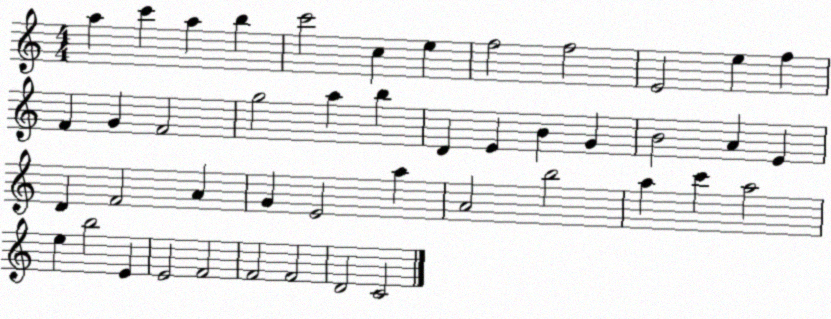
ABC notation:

X:1
T:
M:4/4
L:1/8
K:C
a2 c'2 a2 b2 | c'4 c2 e2 | f4 f4 | E4 e2 f2 |
F2 G2 F4 | g4 a2 b2 | D2 E2 B2 G2 | B4 A2 E2 |
D2 F4 A2 | G2 E4 a2 | A4 b4 | a2 c'2 a4 |
e2 b4 E2 | E4 F4 | F4 F4 | D4 C4 |]